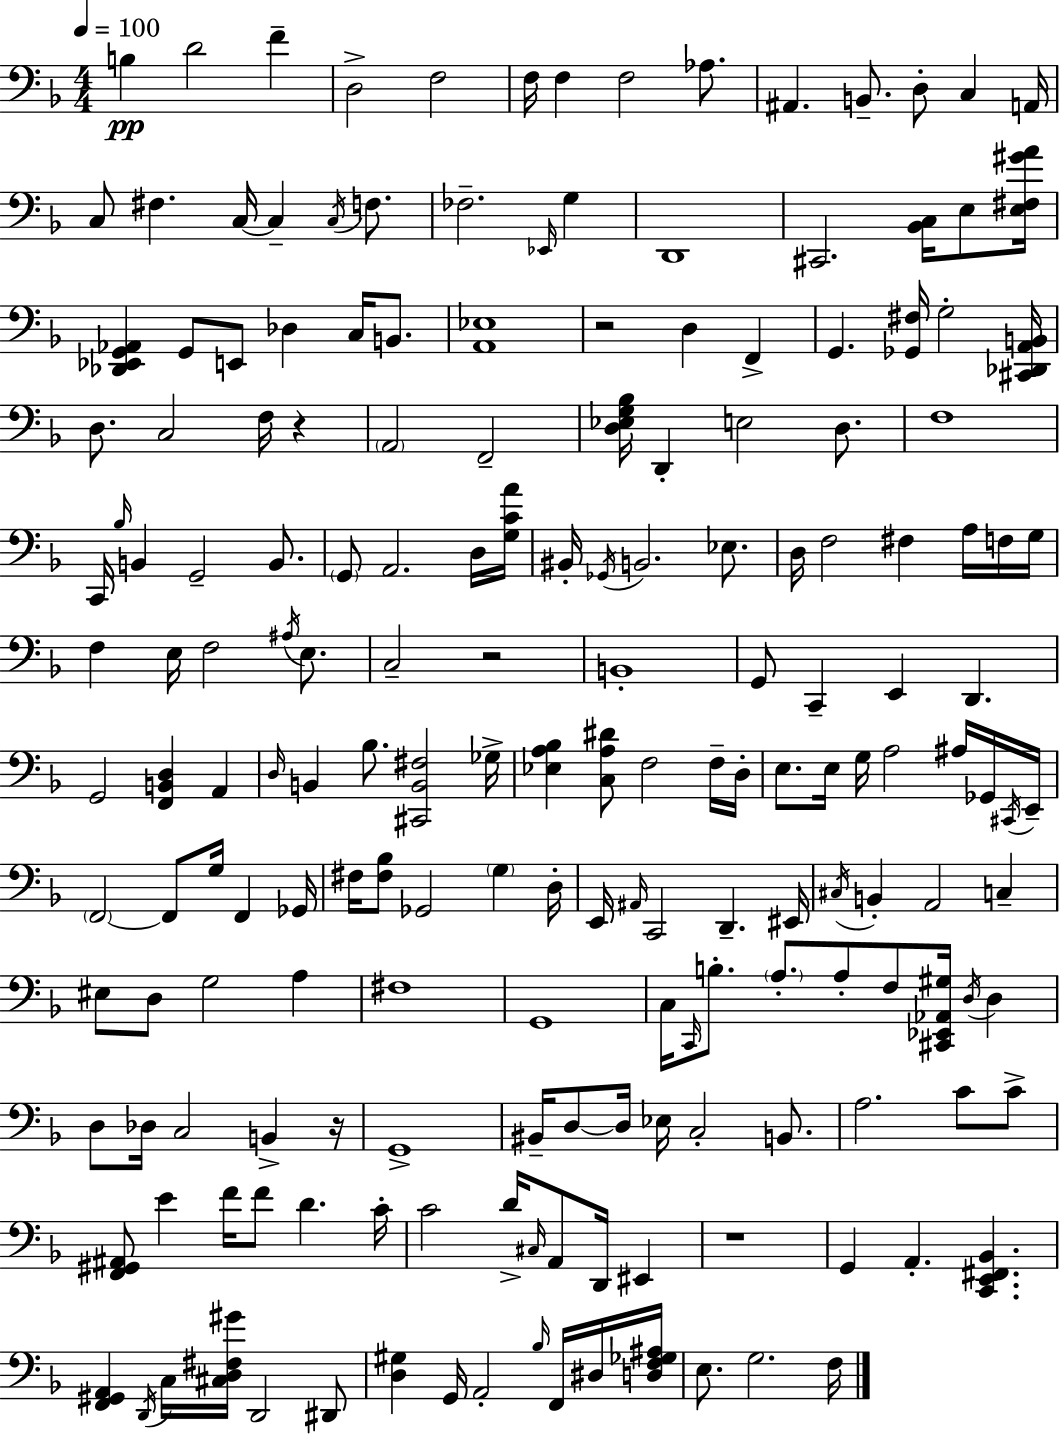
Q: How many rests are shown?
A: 5